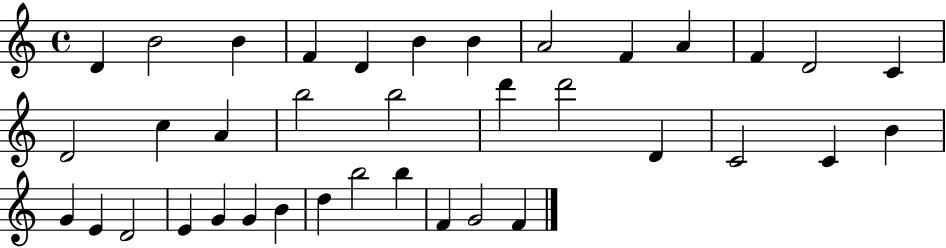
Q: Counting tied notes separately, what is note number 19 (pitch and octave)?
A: D6